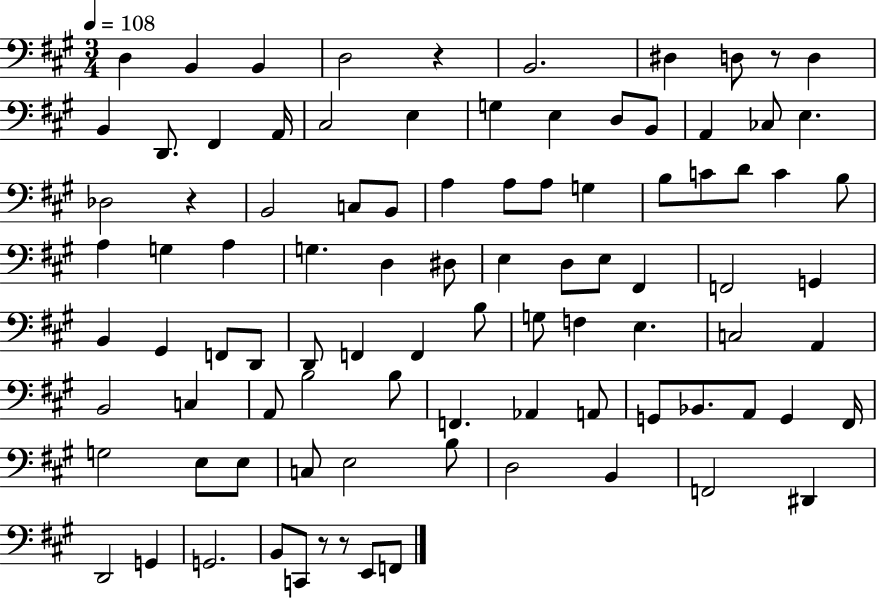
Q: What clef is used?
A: bass